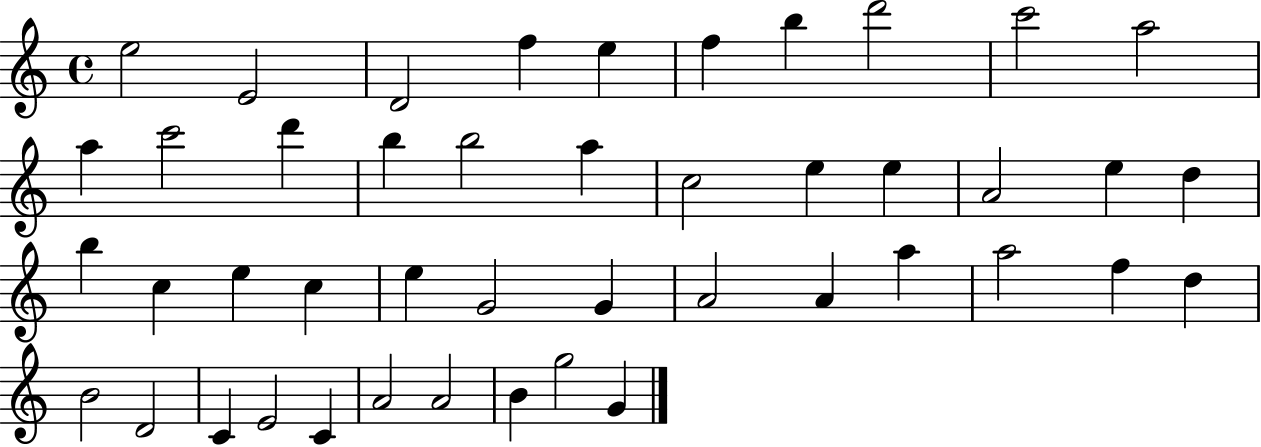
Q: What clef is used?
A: treble